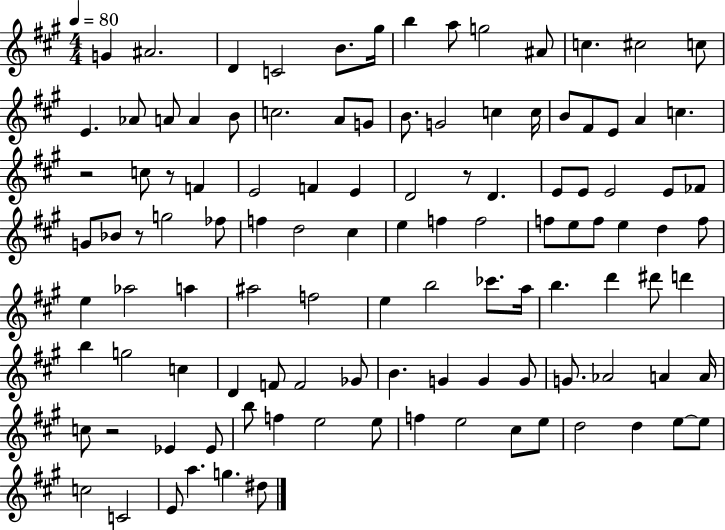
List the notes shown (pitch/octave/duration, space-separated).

G4/q A#4/h. D4/q C4/h B4/e. G#5/s B5/q A5/e G5/h A#4/e C5/q. C#5/h C5/e E4/q. Ab4/e A4/e A4/q B4/e C5/h. A4/e G4/e B4/e. G4/h C5/q C5/s B4/e F#4/e E4/e A4/q C5/q. R/h C5/e R/e F4/q E4/h F4/q E4/q D4/h R/e D4/q. E4/e E4/e E4/h E4/e Fb4/e G4/e Bb4/e R/e G5/h Fb5/e F5/q D5/h C#5/q E5/q F5/q F5/h F5/e E5/e F5/e E5/q D5/q F5/e E5/q Ab5/h A5/q A#5/h F5/h E5/q B5/h Cb6/e. A5/s B5/q. D6/q D#6/e D6/q B5/q G5/h C5/q D4/q F4/e F4/h Gb4/e B4/q. G4/q G4/q G4/e G4/e. Ab4/h A4/q A4/s C5/e R/h Eb4/q Eb4/e B5/e F5/q E5/h E5/e F5/q E5/h C#5/e E5/e D5/h D5/q E5/e E5/e C5/h C4/h E4/e A5/q. G5/q. D#5/e